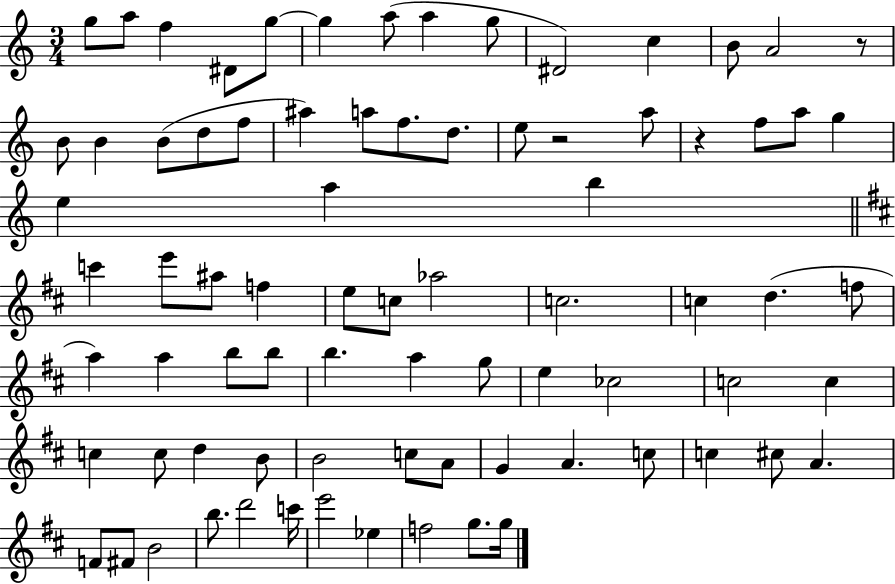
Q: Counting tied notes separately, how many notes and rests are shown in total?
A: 79